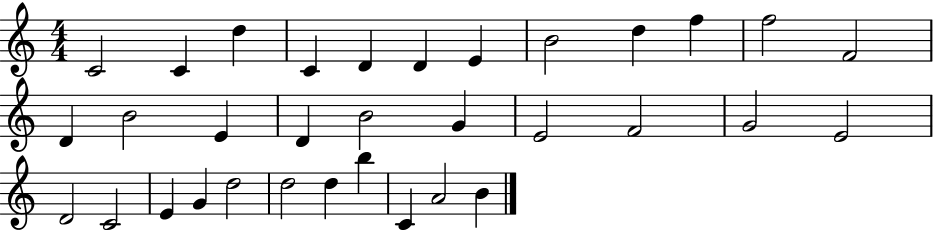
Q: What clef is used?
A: treble